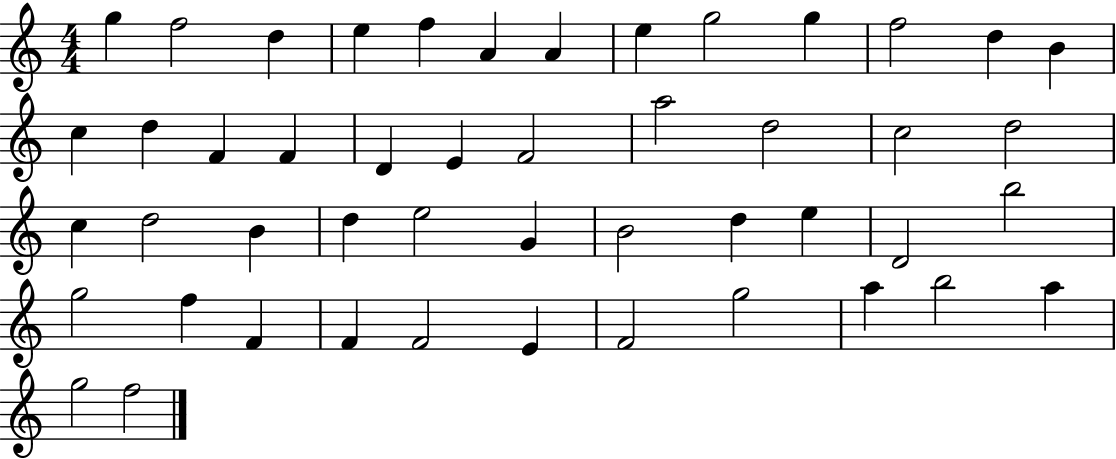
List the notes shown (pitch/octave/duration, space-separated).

G5/q F5/h D5/q E5/q F5/q A4/q A4/q E5/q G5/h G5/q F5/h D5/q B4/q C5/q D5/q F4/q F4/q D4/q E4/q F4/h A5/h D5/h C5/h D5/h C5/q D5/h B4/q D5/q E5/h G4/q B4/h D5/q E5/q D4/h B5/h G5/h F5/q F4/q F4/q F4/h E4/q F4/h G5/h A5/q B5/h A5/q G5/h F5/h